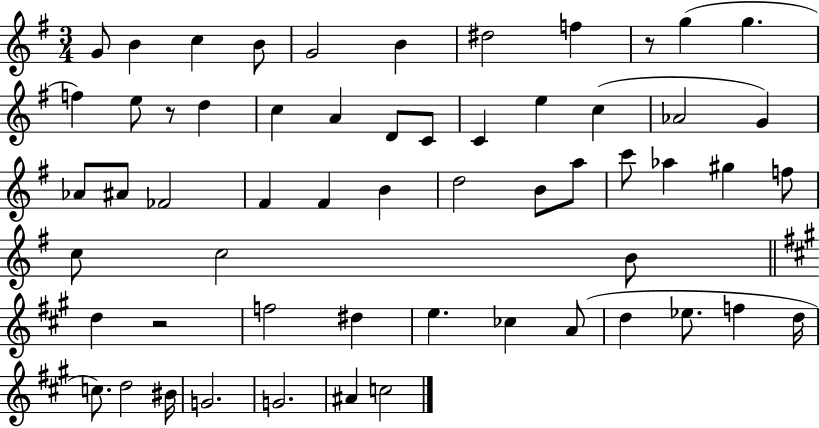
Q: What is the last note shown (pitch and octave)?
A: C5